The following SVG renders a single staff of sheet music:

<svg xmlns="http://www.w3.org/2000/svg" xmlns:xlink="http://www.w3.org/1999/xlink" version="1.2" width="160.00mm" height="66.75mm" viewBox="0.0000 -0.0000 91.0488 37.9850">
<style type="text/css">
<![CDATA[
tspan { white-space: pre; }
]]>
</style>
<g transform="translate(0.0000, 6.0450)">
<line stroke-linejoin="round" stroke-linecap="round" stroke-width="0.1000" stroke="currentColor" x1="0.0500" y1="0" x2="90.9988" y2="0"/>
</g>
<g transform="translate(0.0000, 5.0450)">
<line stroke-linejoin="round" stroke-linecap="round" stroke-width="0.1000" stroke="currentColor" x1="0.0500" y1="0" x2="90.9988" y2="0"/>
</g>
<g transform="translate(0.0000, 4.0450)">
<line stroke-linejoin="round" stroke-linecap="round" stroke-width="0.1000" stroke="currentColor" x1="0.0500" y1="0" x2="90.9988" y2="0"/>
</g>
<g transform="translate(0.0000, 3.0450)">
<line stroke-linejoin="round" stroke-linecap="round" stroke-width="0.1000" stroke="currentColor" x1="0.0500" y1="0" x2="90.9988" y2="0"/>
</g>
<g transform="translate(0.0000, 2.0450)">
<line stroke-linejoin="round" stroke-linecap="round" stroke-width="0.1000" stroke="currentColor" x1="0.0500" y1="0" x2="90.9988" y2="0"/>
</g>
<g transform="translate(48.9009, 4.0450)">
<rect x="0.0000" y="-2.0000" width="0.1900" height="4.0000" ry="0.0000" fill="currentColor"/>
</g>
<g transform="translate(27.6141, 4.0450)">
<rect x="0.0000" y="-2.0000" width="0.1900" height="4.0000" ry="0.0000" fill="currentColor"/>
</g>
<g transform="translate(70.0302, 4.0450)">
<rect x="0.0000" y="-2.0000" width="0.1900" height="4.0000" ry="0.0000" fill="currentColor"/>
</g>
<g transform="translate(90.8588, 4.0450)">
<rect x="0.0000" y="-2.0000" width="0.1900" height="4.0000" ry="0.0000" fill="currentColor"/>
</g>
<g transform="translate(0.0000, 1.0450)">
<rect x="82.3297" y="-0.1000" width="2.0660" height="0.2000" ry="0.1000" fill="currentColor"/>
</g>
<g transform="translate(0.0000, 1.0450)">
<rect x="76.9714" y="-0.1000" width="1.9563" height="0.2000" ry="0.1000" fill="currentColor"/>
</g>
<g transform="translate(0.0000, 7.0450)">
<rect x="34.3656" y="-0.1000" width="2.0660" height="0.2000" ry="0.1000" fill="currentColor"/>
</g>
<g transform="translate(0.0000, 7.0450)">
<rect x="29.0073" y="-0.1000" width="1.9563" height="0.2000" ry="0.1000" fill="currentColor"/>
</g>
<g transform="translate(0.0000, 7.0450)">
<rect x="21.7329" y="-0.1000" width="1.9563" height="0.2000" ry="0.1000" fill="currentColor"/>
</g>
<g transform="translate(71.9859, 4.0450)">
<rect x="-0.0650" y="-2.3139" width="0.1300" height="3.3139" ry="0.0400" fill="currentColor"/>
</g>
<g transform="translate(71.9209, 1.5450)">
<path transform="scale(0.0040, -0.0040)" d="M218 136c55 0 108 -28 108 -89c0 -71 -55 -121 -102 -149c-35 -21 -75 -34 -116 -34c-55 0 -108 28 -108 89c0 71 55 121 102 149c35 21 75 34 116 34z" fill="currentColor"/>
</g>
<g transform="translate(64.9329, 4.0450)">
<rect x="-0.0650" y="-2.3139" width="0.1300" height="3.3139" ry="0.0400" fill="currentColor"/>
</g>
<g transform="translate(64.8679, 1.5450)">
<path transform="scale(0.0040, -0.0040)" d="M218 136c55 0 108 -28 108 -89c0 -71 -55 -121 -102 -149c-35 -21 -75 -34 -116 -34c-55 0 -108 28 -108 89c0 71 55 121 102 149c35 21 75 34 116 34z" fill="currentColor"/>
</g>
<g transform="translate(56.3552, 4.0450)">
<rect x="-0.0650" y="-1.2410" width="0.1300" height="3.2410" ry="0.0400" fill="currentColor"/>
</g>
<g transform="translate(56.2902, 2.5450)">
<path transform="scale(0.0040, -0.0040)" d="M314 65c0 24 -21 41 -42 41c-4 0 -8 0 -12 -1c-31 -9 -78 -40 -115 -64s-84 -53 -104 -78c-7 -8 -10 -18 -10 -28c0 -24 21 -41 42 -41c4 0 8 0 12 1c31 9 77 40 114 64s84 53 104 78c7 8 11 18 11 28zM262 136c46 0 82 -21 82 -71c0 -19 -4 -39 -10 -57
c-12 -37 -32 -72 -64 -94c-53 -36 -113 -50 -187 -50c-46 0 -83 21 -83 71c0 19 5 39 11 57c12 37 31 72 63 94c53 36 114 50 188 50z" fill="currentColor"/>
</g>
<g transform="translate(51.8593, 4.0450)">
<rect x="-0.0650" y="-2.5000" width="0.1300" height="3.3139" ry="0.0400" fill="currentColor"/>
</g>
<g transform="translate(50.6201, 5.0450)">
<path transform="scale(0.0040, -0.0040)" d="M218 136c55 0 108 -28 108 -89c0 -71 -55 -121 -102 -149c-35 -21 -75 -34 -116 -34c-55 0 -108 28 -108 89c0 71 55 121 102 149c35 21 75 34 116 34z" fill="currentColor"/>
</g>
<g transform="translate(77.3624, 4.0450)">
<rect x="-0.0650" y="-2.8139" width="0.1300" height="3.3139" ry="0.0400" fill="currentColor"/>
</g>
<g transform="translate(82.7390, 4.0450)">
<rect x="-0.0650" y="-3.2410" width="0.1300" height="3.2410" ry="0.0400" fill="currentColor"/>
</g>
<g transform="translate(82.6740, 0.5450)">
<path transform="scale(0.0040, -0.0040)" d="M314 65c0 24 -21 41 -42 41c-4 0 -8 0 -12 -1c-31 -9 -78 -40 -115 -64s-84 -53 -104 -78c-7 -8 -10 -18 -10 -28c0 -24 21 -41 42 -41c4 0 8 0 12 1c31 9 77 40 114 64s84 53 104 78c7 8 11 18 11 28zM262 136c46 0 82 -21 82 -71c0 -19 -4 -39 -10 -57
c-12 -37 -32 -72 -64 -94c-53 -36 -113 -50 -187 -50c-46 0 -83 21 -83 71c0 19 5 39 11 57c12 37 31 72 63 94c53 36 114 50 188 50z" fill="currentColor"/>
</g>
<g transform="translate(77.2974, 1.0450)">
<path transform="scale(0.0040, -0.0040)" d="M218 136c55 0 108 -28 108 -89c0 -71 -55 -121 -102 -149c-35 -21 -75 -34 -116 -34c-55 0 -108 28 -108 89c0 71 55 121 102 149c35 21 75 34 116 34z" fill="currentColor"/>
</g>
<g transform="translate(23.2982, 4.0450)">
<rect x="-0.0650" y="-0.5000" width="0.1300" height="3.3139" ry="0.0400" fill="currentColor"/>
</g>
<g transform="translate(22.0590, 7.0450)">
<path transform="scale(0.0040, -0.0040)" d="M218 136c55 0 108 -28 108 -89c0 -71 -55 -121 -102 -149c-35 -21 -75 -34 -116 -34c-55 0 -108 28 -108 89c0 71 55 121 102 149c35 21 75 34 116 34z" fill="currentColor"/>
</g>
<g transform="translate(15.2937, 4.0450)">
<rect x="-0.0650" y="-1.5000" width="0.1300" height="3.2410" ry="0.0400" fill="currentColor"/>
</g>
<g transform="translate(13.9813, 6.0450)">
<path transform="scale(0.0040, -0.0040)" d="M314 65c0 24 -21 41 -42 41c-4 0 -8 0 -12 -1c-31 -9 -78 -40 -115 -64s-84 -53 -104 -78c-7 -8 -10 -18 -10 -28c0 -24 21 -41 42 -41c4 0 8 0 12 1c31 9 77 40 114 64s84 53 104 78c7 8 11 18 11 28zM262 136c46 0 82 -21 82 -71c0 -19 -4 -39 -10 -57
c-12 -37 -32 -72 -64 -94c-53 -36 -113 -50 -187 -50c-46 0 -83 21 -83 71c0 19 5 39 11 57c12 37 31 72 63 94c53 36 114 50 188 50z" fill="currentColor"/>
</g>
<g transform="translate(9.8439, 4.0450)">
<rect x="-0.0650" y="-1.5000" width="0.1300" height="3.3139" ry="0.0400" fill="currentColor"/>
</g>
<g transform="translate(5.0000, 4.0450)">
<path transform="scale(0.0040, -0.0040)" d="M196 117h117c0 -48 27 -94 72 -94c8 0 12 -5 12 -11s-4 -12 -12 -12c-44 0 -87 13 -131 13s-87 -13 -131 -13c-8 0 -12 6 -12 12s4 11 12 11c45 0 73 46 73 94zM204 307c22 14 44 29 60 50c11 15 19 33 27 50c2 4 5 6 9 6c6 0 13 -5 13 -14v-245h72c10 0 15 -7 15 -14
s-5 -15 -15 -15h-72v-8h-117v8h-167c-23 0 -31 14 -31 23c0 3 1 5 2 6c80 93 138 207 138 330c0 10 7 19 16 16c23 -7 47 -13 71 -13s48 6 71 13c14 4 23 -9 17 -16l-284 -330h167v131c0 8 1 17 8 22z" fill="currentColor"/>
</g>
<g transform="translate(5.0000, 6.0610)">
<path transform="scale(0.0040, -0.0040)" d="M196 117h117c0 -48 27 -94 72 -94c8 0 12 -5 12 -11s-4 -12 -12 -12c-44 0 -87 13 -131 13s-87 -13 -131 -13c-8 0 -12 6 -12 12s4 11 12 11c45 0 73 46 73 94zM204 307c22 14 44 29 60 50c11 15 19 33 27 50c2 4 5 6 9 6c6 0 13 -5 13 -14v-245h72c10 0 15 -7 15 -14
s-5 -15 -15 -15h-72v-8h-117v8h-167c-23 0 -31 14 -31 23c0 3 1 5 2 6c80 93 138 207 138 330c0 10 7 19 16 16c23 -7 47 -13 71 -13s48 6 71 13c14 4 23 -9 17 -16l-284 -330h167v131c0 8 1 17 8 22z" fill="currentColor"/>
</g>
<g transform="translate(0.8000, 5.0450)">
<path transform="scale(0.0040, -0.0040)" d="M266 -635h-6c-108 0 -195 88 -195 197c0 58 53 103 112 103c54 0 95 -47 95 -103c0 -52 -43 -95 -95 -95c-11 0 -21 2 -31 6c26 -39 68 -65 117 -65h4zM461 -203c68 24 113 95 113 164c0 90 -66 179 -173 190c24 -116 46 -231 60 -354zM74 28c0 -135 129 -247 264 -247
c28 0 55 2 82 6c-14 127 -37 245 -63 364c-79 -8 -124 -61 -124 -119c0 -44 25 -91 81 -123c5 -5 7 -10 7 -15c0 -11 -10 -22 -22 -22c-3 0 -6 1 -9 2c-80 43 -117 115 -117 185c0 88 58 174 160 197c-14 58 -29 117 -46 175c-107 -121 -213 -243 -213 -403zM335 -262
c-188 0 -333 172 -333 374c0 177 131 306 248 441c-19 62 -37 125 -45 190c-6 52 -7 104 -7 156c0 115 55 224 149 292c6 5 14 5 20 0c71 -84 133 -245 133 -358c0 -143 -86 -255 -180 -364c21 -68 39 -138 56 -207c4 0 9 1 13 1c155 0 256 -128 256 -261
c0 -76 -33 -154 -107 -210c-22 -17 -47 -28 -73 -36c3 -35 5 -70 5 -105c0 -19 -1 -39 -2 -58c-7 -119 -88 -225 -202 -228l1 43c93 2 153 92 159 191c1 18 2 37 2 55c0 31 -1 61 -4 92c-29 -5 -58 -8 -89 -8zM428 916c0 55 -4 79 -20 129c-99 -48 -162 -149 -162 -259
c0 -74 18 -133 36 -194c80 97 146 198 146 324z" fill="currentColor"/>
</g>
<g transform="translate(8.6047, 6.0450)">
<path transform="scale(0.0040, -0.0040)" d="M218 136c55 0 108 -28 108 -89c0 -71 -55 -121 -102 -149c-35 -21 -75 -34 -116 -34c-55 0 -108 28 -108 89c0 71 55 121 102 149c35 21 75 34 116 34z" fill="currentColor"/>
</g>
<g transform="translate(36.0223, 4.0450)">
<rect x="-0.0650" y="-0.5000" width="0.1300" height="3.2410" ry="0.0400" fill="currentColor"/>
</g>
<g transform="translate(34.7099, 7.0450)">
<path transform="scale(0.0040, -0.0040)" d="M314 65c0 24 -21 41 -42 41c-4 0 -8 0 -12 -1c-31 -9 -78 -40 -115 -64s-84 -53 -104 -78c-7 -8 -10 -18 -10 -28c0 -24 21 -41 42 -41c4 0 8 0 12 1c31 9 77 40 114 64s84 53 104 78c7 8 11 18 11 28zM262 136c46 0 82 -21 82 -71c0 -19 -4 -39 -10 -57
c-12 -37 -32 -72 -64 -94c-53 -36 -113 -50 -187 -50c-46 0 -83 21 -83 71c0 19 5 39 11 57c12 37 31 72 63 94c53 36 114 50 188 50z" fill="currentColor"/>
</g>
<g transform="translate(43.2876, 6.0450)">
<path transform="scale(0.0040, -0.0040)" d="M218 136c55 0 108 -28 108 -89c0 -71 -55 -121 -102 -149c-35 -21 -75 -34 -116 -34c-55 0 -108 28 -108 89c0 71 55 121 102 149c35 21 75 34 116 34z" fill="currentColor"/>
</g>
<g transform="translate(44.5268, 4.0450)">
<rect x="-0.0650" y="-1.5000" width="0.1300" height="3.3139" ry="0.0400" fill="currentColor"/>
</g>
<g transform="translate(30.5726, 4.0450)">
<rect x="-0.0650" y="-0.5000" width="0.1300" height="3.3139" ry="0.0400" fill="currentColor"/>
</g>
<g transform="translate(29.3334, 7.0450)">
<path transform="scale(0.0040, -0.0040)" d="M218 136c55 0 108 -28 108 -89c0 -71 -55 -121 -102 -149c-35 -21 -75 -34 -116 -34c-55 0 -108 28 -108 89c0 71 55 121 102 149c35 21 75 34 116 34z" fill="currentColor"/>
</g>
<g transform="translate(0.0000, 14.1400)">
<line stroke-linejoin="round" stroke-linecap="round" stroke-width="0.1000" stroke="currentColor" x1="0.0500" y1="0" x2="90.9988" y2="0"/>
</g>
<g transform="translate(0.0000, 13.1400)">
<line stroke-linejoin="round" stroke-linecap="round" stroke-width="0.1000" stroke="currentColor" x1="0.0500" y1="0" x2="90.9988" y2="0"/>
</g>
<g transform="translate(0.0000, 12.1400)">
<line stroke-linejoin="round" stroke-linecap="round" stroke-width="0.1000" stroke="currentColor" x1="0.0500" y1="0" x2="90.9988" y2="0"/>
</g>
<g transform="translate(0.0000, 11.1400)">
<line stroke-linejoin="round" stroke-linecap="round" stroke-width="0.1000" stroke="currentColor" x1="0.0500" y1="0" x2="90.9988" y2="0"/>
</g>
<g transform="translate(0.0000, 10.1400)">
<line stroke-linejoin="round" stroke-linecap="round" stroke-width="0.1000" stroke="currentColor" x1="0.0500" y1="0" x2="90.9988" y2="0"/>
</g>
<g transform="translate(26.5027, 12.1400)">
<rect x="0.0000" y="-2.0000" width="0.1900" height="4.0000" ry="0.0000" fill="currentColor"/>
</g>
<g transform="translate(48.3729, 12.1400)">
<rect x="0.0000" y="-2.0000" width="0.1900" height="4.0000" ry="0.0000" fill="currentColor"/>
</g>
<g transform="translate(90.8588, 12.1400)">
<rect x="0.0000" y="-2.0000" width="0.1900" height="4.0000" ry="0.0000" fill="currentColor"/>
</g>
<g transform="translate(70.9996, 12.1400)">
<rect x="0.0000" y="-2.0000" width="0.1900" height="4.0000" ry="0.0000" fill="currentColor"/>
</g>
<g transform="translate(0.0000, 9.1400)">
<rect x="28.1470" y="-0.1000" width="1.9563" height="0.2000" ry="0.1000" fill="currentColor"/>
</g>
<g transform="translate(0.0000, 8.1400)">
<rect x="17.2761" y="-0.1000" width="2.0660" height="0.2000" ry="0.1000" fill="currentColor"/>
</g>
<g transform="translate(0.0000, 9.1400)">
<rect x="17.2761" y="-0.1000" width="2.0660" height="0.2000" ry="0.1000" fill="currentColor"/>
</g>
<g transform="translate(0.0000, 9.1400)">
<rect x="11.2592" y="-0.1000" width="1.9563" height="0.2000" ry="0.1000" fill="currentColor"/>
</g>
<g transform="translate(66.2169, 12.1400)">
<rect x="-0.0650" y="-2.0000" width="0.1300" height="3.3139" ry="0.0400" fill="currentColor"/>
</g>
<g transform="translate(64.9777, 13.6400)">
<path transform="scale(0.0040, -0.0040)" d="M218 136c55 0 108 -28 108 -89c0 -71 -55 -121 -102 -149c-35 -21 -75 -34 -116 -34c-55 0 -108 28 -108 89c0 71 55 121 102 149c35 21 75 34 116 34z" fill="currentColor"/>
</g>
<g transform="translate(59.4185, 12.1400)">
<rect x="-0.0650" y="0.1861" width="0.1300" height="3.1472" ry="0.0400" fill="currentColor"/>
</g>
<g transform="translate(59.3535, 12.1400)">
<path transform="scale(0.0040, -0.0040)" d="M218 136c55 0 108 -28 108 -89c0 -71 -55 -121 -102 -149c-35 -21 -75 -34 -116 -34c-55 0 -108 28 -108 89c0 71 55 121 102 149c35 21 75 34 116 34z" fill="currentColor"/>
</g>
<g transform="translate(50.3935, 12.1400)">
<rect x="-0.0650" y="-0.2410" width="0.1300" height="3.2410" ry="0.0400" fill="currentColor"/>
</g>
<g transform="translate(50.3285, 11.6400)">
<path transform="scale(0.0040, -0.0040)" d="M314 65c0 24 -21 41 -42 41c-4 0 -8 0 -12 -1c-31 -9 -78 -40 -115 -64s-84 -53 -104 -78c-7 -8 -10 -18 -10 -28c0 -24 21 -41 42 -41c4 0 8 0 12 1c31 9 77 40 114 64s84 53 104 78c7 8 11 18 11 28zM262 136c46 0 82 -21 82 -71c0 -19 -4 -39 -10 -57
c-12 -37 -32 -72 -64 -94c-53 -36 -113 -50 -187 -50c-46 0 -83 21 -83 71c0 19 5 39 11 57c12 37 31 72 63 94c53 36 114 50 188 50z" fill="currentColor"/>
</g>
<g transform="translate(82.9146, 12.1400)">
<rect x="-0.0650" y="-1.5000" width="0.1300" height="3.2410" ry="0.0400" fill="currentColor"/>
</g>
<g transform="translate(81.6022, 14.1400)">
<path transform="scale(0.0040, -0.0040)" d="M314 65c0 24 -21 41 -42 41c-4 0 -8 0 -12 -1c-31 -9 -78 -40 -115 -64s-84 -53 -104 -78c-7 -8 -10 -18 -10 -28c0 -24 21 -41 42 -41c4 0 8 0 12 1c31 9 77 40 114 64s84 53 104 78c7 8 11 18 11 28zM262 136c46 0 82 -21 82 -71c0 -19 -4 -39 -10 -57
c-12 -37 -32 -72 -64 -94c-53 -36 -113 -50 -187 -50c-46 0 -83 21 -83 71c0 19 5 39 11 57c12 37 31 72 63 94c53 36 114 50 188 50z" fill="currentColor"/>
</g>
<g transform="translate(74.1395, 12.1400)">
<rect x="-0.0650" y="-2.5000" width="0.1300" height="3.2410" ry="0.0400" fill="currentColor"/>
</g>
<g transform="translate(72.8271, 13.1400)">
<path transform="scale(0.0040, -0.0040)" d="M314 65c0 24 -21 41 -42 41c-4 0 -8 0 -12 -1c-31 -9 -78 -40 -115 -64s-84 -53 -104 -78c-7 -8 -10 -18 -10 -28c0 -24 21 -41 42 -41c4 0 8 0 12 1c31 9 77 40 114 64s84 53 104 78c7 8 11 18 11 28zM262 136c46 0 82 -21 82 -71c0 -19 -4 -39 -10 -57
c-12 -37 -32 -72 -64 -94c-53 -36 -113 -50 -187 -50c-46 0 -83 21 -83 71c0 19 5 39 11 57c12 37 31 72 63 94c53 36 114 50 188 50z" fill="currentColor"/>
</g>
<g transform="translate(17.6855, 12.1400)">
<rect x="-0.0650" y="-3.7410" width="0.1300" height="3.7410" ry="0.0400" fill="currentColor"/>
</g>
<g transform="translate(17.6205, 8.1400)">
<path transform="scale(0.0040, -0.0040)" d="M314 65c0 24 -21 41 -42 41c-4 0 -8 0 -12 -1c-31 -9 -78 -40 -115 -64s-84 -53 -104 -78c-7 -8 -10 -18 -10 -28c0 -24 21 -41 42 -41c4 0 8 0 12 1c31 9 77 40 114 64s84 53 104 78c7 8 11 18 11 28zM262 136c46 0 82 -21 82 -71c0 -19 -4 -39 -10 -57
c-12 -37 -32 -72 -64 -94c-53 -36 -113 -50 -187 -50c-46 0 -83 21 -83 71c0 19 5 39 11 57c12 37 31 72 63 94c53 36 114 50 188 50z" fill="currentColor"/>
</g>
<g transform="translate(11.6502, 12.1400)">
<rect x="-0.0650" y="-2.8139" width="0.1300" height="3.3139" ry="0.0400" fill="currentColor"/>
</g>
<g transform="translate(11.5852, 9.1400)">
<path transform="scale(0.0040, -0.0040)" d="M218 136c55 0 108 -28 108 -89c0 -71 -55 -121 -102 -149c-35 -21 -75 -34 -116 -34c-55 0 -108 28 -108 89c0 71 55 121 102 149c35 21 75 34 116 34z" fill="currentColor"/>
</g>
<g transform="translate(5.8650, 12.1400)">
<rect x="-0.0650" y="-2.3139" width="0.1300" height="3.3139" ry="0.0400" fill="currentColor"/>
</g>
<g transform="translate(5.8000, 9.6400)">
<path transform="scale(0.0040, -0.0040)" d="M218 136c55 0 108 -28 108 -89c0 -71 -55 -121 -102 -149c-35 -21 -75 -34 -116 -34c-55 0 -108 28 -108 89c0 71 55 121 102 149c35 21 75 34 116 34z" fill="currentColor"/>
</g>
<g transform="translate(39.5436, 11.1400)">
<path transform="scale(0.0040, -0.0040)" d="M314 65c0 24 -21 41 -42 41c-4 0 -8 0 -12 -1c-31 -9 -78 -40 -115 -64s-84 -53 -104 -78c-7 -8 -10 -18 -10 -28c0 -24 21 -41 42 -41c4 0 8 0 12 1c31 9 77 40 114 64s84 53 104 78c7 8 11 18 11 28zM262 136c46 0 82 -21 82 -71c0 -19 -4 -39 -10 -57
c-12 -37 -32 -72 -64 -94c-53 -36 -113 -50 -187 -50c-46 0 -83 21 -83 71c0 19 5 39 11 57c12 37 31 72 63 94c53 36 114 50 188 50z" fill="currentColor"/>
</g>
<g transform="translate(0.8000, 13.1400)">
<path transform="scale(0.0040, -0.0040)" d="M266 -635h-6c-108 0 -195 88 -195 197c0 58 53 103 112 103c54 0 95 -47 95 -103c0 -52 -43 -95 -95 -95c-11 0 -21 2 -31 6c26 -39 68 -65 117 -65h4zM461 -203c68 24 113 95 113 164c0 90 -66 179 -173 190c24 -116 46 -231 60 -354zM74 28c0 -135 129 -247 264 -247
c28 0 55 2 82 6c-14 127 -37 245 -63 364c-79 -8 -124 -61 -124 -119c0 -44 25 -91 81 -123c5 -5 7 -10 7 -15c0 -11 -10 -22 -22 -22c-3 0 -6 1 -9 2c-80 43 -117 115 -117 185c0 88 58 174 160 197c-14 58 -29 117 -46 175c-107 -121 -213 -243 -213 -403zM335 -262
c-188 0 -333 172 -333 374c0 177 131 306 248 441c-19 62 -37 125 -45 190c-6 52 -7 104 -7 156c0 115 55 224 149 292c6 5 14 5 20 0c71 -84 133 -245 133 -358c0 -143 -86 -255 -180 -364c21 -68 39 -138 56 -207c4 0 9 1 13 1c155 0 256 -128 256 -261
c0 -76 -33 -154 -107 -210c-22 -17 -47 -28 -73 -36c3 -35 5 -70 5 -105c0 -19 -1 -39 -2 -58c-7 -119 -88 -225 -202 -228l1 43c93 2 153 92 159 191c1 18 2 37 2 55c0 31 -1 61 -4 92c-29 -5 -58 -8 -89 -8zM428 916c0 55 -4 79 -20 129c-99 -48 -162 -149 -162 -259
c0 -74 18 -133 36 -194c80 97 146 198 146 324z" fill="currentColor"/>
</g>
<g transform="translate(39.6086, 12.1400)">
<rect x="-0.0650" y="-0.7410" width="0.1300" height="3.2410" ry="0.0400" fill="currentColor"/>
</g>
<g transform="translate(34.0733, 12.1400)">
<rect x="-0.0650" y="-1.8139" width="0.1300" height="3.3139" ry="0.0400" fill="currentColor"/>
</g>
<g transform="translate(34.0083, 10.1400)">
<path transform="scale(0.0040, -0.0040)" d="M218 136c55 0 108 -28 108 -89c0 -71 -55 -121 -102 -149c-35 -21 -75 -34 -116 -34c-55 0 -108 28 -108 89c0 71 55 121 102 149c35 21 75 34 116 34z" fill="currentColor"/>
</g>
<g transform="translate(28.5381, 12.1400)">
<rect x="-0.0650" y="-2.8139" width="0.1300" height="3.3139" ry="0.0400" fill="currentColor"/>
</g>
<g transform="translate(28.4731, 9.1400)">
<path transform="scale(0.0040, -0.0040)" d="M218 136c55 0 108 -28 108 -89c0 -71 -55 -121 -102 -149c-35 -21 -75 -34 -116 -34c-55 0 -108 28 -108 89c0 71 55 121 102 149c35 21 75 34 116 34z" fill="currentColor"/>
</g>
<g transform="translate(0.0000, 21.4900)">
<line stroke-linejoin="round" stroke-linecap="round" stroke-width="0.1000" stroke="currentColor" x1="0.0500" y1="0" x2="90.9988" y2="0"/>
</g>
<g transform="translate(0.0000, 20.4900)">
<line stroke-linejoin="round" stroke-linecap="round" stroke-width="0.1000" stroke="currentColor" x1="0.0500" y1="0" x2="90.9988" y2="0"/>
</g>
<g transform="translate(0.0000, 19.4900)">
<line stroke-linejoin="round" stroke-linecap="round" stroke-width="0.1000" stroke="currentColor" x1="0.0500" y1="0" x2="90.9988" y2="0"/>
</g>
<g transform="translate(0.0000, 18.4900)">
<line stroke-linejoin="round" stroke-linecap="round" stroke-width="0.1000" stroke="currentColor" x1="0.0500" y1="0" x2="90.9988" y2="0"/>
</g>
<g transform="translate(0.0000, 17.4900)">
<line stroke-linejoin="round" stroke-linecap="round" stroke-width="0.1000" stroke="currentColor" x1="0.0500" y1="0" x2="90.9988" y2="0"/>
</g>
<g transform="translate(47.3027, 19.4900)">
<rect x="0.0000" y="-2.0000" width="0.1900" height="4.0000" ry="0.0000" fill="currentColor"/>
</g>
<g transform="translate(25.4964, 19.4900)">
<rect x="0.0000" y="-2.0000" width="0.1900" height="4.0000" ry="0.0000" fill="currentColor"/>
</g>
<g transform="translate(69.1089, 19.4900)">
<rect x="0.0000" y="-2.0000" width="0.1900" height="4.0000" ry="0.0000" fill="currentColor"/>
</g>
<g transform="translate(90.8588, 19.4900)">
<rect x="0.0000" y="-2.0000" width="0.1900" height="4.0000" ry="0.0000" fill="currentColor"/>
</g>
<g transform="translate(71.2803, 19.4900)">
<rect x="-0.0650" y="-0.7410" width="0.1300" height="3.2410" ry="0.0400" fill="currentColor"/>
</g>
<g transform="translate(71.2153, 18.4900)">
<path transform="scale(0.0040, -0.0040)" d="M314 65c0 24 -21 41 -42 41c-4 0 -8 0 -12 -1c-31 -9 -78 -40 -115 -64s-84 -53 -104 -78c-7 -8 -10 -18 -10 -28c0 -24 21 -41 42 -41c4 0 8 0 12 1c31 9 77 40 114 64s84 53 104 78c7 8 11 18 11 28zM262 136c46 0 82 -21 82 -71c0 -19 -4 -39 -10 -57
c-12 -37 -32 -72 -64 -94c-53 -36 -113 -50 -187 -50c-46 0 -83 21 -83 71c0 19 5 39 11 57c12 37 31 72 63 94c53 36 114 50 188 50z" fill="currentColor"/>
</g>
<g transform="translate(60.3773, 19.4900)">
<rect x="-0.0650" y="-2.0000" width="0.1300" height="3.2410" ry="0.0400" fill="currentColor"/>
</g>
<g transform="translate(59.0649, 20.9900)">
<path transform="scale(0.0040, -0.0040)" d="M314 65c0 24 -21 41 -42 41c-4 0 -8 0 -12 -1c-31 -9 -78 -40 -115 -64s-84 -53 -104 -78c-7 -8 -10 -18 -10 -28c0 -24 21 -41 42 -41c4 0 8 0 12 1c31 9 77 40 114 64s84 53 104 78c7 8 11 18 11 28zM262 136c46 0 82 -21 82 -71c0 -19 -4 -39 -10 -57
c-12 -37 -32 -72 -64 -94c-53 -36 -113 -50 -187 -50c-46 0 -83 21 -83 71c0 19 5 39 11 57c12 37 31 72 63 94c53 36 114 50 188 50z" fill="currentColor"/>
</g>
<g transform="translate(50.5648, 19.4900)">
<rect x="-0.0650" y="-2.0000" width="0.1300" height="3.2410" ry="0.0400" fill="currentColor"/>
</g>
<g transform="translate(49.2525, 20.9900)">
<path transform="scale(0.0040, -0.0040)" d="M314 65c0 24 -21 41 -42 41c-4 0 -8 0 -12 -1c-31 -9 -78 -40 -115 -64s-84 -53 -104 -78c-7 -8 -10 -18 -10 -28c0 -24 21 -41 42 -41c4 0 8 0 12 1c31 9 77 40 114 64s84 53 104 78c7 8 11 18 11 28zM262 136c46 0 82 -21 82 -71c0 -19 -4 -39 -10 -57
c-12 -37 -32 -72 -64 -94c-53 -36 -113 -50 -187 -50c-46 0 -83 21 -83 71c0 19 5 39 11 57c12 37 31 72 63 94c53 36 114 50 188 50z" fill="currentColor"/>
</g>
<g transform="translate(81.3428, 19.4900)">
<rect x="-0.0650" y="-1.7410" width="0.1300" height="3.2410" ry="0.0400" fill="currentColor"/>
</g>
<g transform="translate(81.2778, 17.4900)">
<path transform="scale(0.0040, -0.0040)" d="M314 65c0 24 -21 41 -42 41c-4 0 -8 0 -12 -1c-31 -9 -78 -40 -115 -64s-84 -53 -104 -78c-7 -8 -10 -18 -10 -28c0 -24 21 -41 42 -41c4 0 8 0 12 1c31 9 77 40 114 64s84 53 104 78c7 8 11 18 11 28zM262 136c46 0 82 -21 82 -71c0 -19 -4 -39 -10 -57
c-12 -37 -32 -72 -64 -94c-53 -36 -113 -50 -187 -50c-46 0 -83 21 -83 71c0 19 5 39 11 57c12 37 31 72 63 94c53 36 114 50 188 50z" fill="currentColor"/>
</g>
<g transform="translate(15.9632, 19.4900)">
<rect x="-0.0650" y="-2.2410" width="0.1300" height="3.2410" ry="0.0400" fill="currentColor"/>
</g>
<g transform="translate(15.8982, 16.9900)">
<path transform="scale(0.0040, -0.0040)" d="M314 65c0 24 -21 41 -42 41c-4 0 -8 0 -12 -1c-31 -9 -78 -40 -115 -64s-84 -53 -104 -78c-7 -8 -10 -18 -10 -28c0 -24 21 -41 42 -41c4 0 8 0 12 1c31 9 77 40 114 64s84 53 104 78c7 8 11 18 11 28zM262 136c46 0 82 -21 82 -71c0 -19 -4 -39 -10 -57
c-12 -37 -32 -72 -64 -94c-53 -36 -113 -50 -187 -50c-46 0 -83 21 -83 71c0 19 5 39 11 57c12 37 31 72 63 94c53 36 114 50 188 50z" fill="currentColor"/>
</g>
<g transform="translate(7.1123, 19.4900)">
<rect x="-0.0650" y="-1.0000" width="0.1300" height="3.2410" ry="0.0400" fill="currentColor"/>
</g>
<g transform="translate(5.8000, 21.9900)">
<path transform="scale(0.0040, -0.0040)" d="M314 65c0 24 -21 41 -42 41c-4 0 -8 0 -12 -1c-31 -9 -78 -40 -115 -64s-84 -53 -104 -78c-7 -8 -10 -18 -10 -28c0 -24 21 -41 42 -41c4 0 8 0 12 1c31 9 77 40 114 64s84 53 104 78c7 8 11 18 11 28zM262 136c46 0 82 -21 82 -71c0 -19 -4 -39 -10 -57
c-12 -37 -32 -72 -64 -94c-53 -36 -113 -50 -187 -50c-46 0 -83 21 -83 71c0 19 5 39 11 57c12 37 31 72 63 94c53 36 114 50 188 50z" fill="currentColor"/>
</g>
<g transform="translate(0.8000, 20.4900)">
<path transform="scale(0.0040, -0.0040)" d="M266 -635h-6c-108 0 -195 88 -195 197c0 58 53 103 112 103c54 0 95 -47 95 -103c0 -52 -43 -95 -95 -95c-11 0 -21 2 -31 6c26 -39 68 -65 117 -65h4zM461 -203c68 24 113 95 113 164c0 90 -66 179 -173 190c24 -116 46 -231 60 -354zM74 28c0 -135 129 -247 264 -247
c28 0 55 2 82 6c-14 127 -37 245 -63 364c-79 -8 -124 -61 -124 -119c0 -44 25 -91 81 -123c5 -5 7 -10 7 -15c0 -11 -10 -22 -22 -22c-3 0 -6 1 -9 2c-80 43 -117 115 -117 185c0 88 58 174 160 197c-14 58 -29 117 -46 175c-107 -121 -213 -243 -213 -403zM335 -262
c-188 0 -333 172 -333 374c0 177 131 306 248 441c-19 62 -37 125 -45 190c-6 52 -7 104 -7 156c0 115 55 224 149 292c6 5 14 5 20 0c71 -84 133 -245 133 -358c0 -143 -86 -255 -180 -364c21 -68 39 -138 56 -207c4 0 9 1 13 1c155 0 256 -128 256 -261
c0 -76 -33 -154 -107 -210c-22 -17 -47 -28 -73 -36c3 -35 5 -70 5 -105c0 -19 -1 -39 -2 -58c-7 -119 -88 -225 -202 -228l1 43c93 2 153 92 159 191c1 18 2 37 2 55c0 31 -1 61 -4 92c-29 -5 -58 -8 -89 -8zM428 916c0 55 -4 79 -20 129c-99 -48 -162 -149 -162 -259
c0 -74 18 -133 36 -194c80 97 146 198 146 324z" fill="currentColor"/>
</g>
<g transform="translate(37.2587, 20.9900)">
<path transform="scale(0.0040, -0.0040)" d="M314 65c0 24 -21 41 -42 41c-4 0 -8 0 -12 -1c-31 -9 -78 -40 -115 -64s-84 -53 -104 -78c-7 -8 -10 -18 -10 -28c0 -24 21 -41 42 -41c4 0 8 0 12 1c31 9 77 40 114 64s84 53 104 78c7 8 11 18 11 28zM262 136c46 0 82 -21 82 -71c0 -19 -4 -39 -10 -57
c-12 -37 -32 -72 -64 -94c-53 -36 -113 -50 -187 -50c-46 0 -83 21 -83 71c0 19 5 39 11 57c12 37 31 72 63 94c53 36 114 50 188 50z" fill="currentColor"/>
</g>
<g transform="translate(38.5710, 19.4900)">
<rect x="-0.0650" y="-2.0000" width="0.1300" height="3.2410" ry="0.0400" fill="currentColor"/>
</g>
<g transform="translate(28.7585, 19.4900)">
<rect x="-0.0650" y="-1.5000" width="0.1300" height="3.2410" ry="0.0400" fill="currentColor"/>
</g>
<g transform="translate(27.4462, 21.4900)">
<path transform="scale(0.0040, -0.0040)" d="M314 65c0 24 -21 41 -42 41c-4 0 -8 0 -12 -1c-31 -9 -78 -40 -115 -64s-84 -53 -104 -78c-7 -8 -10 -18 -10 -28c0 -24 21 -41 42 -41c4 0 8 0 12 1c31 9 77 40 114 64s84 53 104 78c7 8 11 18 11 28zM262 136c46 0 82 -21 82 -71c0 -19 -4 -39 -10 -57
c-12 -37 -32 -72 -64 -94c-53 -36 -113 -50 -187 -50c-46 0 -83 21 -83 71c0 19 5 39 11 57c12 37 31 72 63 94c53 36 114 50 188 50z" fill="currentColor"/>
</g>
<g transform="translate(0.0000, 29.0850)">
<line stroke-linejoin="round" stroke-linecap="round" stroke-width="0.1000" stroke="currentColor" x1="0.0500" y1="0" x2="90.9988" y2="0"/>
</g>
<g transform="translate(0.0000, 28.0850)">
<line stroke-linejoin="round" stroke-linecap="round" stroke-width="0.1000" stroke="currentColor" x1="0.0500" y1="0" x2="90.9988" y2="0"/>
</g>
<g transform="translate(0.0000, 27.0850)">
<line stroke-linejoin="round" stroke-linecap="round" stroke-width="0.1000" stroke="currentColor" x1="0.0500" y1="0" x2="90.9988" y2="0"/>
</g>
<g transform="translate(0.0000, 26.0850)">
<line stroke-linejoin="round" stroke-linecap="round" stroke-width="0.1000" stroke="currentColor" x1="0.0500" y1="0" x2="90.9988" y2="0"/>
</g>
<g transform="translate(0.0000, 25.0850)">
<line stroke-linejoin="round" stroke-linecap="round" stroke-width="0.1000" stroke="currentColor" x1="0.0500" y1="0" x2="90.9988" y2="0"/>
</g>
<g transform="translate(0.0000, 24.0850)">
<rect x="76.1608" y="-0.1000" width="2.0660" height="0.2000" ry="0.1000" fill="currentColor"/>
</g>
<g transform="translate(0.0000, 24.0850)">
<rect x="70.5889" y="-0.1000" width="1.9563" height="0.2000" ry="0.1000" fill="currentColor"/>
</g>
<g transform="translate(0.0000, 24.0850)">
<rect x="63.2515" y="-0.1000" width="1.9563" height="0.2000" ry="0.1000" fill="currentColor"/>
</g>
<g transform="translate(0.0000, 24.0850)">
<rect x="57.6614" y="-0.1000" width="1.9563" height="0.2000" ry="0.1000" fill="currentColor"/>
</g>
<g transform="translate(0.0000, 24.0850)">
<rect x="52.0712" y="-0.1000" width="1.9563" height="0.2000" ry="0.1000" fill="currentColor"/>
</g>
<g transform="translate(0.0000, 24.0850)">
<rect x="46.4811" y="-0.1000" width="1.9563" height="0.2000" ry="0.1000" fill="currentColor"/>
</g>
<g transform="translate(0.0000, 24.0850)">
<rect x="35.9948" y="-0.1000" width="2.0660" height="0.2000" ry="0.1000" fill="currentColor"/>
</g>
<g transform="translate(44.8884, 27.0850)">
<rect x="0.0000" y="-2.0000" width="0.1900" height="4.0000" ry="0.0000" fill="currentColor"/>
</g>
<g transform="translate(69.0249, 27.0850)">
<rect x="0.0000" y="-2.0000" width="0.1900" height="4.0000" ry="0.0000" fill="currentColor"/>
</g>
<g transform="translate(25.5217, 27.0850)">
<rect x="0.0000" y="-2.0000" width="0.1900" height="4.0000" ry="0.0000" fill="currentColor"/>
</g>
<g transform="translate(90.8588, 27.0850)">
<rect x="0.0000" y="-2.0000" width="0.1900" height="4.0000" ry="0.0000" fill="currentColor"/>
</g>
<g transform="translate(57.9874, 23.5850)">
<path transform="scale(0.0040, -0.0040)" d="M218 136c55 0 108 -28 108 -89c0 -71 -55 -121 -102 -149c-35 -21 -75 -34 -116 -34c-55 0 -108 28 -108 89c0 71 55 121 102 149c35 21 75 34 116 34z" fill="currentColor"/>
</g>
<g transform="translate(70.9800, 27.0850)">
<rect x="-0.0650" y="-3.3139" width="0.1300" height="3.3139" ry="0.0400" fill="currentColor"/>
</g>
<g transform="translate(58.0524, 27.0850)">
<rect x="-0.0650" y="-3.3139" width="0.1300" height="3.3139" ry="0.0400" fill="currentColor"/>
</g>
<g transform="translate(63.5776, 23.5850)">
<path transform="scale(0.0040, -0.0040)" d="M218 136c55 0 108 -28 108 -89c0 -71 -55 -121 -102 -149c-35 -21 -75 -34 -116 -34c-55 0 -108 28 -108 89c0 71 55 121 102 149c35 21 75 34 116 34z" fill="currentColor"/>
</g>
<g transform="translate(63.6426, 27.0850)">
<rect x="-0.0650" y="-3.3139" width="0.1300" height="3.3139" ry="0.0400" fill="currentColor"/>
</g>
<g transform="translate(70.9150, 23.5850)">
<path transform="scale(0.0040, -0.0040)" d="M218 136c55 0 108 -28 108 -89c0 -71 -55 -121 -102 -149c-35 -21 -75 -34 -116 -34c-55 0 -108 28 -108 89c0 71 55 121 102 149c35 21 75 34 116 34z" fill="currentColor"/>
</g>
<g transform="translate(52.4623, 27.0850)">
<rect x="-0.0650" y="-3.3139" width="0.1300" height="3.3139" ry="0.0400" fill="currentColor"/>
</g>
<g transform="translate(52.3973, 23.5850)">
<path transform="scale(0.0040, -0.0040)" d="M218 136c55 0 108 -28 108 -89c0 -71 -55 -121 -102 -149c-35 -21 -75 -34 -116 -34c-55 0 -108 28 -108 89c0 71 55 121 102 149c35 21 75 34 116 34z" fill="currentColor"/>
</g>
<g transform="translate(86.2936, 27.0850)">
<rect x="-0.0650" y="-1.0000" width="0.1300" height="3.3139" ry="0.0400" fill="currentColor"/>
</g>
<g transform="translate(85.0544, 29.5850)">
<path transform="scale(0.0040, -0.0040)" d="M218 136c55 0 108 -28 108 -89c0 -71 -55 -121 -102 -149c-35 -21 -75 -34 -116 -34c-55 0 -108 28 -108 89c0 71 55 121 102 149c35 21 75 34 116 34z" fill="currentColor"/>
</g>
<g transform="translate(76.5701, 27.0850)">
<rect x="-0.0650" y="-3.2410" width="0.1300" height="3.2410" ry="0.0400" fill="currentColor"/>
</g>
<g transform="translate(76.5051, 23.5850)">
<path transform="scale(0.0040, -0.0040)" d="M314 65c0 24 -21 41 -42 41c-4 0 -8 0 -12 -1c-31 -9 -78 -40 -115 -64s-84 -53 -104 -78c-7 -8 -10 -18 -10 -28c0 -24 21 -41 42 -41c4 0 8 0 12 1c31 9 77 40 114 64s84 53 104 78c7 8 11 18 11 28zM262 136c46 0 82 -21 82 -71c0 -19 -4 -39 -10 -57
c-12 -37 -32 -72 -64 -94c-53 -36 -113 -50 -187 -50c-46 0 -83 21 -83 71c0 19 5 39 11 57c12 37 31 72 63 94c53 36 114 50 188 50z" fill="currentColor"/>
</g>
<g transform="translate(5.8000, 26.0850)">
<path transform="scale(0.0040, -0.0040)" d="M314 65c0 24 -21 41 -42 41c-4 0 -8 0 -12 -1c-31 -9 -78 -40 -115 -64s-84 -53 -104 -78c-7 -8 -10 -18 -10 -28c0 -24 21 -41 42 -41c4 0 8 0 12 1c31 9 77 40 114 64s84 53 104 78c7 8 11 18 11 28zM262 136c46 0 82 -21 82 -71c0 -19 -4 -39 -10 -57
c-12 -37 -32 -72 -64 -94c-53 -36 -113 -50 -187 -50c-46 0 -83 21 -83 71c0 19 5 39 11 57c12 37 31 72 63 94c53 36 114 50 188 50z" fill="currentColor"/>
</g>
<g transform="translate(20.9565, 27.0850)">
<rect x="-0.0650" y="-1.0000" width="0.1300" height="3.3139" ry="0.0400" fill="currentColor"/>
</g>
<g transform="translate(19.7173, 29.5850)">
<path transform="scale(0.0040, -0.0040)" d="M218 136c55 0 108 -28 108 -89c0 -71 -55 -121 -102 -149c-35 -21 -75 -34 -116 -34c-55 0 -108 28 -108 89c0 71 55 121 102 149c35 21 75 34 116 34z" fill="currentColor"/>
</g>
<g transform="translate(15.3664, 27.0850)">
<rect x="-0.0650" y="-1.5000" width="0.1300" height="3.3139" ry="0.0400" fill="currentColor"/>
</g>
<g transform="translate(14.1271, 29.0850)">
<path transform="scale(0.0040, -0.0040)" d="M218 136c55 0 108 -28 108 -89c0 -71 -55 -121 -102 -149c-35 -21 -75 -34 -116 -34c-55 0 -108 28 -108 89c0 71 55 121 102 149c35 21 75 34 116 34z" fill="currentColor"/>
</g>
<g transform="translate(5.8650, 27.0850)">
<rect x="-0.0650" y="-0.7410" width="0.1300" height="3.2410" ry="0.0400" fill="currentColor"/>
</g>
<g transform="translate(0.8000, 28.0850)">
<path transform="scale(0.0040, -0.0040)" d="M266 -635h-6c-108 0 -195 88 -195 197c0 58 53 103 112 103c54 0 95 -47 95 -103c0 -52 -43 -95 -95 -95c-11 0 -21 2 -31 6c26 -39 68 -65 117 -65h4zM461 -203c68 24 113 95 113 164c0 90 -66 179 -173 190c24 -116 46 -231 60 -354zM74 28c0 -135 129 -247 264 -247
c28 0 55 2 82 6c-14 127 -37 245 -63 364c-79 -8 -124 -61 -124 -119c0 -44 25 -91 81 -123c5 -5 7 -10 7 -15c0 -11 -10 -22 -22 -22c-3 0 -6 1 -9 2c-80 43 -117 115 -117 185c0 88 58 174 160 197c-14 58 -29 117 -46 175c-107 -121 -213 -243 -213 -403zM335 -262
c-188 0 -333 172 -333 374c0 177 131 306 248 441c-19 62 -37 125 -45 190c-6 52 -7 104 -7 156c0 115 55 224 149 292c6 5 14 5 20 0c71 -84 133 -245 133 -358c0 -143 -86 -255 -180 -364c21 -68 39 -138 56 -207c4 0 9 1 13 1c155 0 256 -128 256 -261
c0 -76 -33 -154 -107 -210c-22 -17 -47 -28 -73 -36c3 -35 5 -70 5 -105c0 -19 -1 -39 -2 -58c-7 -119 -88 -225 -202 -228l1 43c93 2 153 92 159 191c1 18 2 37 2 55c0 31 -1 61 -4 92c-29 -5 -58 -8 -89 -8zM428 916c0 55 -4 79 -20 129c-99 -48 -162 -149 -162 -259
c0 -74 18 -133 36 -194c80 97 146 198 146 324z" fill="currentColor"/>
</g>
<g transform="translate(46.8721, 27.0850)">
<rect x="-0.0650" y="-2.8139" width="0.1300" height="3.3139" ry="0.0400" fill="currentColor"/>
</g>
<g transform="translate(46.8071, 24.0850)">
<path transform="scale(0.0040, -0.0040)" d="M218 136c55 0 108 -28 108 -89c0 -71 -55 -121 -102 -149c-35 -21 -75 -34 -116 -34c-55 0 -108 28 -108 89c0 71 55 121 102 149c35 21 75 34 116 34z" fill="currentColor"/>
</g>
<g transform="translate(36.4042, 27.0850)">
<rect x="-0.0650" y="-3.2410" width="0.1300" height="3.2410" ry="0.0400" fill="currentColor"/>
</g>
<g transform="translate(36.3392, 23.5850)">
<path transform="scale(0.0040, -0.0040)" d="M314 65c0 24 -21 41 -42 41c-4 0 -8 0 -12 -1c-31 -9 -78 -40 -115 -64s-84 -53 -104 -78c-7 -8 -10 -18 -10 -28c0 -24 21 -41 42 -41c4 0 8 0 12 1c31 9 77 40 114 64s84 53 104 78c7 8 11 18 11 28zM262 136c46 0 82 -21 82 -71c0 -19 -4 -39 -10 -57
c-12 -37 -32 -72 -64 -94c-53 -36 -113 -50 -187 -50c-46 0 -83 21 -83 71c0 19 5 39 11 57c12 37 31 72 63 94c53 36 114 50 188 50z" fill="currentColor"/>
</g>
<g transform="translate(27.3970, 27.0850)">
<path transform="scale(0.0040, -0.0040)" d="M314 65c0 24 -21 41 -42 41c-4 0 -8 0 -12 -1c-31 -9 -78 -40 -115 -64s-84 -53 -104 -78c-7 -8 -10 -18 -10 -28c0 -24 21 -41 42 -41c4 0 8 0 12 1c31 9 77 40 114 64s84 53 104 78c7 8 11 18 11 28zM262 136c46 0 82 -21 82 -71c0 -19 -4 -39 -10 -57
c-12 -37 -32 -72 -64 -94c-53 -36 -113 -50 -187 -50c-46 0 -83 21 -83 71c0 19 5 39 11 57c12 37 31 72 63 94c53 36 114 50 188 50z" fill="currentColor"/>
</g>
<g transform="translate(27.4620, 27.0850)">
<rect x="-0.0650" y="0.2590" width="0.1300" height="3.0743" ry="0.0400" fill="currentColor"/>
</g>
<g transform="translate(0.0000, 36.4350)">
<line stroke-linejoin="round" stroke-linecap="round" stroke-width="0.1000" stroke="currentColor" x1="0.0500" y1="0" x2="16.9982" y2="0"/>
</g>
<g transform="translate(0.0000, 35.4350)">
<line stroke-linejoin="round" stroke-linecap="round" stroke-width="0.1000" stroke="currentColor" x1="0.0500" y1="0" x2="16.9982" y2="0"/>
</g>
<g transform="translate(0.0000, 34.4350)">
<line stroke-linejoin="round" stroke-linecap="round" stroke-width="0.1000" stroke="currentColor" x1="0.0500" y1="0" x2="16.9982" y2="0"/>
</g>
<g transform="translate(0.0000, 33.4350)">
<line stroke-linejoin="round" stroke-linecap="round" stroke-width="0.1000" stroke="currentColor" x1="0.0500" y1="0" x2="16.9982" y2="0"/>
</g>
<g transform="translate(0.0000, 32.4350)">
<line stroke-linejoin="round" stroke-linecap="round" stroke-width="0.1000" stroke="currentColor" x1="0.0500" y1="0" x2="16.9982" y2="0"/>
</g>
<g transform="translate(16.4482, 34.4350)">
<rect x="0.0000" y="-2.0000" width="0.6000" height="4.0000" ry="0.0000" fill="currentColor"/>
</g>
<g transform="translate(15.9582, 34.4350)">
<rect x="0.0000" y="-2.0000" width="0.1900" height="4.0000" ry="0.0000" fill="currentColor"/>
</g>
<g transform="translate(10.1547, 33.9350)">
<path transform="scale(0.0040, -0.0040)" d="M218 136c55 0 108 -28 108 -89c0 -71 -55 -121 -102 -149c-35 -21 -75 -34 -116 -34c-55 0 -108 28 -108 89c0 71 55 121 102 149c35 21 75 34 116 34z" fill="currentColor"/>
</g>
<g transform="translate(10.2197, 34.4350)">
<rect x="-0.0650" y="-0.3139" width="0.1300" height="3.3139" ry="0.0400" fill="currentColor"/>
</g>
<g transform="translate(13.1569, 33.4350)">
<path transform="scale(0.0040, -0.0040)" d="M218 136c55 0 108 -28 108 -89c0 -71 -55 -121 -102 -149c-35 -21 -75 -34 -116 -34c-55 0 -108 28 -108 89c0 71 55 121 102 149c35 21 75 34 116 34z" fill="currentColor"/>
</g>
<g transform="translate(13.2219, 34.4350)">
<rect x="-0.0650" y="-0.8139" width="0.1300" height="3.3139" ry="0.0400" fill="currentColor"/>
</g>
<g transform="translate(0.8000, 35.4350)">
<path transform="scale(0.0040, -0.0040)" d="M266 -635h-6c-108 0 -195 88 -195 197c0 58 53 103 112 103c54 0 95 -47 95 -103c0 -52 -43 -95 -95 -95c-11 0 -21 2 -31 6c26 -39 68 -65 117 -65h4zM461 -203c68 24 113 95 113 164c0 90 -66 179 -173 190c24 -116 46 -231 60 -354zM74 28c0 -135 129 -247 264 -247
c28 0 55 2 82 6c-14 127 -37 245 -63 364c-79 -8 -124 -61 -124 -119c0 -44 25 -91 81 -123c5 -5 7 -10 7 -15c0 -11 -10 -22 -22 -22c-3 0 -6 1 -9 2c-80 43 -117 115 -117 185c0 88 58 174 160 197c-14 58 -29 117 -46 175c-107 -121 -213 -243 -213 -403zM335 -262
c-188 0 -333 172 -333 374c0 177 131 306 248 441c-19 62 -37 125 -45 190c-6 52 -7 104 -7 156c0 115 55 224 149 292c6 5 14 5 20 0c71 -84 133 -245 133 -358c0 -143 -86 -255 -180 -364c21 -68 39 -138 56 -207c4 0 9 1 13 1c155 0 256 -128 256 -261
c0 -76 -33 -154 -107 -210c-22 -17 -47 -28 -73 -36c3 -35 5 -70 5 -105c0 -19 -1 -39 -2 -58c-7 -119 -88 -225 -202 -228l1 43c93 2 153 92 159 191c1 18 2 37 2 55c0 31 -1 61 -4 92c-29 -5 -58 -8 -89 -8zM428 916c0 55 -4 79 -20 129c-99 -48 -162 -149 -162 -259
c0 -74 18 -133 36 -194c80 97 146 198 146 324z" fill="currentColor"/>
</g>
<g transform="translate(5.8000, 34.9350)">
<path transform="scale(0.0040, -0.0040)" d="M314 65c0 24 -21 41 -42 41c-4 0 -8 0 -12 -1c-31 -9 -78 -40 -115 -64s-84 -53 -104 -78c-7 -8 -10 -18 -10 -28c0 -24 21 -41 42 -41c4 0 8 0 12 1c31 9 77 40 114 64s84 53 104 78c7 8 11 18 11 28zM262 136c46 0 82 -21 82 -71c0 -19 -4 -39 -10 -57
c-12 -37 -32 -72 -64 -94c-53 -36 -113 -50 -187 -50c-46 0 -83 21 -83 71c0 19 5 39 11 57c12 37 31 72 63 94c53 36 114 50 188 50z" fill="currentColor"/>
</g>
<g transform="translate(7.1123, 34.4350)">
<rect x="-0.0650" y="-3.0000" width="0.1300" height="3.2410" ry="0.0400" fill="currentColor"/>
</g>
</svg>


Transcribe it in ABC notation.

X:1
T:
M:4/4
L:1/8
K:C
E2 E4 C2 | C2 C4 E2 | G2 e4 g2 | g2 a2 b4 |
g2 a2 c'4 | a2 f2 d4 | c4 B2 F2 | G4 E4 |
D4 g4 | E4 F4 | F4 F4 | d4 f4 |
d4 E2 D2 | B4 b4 | a2 b2 b2 b2 | b2 b4 D2 |
A4 c2 d2 |]